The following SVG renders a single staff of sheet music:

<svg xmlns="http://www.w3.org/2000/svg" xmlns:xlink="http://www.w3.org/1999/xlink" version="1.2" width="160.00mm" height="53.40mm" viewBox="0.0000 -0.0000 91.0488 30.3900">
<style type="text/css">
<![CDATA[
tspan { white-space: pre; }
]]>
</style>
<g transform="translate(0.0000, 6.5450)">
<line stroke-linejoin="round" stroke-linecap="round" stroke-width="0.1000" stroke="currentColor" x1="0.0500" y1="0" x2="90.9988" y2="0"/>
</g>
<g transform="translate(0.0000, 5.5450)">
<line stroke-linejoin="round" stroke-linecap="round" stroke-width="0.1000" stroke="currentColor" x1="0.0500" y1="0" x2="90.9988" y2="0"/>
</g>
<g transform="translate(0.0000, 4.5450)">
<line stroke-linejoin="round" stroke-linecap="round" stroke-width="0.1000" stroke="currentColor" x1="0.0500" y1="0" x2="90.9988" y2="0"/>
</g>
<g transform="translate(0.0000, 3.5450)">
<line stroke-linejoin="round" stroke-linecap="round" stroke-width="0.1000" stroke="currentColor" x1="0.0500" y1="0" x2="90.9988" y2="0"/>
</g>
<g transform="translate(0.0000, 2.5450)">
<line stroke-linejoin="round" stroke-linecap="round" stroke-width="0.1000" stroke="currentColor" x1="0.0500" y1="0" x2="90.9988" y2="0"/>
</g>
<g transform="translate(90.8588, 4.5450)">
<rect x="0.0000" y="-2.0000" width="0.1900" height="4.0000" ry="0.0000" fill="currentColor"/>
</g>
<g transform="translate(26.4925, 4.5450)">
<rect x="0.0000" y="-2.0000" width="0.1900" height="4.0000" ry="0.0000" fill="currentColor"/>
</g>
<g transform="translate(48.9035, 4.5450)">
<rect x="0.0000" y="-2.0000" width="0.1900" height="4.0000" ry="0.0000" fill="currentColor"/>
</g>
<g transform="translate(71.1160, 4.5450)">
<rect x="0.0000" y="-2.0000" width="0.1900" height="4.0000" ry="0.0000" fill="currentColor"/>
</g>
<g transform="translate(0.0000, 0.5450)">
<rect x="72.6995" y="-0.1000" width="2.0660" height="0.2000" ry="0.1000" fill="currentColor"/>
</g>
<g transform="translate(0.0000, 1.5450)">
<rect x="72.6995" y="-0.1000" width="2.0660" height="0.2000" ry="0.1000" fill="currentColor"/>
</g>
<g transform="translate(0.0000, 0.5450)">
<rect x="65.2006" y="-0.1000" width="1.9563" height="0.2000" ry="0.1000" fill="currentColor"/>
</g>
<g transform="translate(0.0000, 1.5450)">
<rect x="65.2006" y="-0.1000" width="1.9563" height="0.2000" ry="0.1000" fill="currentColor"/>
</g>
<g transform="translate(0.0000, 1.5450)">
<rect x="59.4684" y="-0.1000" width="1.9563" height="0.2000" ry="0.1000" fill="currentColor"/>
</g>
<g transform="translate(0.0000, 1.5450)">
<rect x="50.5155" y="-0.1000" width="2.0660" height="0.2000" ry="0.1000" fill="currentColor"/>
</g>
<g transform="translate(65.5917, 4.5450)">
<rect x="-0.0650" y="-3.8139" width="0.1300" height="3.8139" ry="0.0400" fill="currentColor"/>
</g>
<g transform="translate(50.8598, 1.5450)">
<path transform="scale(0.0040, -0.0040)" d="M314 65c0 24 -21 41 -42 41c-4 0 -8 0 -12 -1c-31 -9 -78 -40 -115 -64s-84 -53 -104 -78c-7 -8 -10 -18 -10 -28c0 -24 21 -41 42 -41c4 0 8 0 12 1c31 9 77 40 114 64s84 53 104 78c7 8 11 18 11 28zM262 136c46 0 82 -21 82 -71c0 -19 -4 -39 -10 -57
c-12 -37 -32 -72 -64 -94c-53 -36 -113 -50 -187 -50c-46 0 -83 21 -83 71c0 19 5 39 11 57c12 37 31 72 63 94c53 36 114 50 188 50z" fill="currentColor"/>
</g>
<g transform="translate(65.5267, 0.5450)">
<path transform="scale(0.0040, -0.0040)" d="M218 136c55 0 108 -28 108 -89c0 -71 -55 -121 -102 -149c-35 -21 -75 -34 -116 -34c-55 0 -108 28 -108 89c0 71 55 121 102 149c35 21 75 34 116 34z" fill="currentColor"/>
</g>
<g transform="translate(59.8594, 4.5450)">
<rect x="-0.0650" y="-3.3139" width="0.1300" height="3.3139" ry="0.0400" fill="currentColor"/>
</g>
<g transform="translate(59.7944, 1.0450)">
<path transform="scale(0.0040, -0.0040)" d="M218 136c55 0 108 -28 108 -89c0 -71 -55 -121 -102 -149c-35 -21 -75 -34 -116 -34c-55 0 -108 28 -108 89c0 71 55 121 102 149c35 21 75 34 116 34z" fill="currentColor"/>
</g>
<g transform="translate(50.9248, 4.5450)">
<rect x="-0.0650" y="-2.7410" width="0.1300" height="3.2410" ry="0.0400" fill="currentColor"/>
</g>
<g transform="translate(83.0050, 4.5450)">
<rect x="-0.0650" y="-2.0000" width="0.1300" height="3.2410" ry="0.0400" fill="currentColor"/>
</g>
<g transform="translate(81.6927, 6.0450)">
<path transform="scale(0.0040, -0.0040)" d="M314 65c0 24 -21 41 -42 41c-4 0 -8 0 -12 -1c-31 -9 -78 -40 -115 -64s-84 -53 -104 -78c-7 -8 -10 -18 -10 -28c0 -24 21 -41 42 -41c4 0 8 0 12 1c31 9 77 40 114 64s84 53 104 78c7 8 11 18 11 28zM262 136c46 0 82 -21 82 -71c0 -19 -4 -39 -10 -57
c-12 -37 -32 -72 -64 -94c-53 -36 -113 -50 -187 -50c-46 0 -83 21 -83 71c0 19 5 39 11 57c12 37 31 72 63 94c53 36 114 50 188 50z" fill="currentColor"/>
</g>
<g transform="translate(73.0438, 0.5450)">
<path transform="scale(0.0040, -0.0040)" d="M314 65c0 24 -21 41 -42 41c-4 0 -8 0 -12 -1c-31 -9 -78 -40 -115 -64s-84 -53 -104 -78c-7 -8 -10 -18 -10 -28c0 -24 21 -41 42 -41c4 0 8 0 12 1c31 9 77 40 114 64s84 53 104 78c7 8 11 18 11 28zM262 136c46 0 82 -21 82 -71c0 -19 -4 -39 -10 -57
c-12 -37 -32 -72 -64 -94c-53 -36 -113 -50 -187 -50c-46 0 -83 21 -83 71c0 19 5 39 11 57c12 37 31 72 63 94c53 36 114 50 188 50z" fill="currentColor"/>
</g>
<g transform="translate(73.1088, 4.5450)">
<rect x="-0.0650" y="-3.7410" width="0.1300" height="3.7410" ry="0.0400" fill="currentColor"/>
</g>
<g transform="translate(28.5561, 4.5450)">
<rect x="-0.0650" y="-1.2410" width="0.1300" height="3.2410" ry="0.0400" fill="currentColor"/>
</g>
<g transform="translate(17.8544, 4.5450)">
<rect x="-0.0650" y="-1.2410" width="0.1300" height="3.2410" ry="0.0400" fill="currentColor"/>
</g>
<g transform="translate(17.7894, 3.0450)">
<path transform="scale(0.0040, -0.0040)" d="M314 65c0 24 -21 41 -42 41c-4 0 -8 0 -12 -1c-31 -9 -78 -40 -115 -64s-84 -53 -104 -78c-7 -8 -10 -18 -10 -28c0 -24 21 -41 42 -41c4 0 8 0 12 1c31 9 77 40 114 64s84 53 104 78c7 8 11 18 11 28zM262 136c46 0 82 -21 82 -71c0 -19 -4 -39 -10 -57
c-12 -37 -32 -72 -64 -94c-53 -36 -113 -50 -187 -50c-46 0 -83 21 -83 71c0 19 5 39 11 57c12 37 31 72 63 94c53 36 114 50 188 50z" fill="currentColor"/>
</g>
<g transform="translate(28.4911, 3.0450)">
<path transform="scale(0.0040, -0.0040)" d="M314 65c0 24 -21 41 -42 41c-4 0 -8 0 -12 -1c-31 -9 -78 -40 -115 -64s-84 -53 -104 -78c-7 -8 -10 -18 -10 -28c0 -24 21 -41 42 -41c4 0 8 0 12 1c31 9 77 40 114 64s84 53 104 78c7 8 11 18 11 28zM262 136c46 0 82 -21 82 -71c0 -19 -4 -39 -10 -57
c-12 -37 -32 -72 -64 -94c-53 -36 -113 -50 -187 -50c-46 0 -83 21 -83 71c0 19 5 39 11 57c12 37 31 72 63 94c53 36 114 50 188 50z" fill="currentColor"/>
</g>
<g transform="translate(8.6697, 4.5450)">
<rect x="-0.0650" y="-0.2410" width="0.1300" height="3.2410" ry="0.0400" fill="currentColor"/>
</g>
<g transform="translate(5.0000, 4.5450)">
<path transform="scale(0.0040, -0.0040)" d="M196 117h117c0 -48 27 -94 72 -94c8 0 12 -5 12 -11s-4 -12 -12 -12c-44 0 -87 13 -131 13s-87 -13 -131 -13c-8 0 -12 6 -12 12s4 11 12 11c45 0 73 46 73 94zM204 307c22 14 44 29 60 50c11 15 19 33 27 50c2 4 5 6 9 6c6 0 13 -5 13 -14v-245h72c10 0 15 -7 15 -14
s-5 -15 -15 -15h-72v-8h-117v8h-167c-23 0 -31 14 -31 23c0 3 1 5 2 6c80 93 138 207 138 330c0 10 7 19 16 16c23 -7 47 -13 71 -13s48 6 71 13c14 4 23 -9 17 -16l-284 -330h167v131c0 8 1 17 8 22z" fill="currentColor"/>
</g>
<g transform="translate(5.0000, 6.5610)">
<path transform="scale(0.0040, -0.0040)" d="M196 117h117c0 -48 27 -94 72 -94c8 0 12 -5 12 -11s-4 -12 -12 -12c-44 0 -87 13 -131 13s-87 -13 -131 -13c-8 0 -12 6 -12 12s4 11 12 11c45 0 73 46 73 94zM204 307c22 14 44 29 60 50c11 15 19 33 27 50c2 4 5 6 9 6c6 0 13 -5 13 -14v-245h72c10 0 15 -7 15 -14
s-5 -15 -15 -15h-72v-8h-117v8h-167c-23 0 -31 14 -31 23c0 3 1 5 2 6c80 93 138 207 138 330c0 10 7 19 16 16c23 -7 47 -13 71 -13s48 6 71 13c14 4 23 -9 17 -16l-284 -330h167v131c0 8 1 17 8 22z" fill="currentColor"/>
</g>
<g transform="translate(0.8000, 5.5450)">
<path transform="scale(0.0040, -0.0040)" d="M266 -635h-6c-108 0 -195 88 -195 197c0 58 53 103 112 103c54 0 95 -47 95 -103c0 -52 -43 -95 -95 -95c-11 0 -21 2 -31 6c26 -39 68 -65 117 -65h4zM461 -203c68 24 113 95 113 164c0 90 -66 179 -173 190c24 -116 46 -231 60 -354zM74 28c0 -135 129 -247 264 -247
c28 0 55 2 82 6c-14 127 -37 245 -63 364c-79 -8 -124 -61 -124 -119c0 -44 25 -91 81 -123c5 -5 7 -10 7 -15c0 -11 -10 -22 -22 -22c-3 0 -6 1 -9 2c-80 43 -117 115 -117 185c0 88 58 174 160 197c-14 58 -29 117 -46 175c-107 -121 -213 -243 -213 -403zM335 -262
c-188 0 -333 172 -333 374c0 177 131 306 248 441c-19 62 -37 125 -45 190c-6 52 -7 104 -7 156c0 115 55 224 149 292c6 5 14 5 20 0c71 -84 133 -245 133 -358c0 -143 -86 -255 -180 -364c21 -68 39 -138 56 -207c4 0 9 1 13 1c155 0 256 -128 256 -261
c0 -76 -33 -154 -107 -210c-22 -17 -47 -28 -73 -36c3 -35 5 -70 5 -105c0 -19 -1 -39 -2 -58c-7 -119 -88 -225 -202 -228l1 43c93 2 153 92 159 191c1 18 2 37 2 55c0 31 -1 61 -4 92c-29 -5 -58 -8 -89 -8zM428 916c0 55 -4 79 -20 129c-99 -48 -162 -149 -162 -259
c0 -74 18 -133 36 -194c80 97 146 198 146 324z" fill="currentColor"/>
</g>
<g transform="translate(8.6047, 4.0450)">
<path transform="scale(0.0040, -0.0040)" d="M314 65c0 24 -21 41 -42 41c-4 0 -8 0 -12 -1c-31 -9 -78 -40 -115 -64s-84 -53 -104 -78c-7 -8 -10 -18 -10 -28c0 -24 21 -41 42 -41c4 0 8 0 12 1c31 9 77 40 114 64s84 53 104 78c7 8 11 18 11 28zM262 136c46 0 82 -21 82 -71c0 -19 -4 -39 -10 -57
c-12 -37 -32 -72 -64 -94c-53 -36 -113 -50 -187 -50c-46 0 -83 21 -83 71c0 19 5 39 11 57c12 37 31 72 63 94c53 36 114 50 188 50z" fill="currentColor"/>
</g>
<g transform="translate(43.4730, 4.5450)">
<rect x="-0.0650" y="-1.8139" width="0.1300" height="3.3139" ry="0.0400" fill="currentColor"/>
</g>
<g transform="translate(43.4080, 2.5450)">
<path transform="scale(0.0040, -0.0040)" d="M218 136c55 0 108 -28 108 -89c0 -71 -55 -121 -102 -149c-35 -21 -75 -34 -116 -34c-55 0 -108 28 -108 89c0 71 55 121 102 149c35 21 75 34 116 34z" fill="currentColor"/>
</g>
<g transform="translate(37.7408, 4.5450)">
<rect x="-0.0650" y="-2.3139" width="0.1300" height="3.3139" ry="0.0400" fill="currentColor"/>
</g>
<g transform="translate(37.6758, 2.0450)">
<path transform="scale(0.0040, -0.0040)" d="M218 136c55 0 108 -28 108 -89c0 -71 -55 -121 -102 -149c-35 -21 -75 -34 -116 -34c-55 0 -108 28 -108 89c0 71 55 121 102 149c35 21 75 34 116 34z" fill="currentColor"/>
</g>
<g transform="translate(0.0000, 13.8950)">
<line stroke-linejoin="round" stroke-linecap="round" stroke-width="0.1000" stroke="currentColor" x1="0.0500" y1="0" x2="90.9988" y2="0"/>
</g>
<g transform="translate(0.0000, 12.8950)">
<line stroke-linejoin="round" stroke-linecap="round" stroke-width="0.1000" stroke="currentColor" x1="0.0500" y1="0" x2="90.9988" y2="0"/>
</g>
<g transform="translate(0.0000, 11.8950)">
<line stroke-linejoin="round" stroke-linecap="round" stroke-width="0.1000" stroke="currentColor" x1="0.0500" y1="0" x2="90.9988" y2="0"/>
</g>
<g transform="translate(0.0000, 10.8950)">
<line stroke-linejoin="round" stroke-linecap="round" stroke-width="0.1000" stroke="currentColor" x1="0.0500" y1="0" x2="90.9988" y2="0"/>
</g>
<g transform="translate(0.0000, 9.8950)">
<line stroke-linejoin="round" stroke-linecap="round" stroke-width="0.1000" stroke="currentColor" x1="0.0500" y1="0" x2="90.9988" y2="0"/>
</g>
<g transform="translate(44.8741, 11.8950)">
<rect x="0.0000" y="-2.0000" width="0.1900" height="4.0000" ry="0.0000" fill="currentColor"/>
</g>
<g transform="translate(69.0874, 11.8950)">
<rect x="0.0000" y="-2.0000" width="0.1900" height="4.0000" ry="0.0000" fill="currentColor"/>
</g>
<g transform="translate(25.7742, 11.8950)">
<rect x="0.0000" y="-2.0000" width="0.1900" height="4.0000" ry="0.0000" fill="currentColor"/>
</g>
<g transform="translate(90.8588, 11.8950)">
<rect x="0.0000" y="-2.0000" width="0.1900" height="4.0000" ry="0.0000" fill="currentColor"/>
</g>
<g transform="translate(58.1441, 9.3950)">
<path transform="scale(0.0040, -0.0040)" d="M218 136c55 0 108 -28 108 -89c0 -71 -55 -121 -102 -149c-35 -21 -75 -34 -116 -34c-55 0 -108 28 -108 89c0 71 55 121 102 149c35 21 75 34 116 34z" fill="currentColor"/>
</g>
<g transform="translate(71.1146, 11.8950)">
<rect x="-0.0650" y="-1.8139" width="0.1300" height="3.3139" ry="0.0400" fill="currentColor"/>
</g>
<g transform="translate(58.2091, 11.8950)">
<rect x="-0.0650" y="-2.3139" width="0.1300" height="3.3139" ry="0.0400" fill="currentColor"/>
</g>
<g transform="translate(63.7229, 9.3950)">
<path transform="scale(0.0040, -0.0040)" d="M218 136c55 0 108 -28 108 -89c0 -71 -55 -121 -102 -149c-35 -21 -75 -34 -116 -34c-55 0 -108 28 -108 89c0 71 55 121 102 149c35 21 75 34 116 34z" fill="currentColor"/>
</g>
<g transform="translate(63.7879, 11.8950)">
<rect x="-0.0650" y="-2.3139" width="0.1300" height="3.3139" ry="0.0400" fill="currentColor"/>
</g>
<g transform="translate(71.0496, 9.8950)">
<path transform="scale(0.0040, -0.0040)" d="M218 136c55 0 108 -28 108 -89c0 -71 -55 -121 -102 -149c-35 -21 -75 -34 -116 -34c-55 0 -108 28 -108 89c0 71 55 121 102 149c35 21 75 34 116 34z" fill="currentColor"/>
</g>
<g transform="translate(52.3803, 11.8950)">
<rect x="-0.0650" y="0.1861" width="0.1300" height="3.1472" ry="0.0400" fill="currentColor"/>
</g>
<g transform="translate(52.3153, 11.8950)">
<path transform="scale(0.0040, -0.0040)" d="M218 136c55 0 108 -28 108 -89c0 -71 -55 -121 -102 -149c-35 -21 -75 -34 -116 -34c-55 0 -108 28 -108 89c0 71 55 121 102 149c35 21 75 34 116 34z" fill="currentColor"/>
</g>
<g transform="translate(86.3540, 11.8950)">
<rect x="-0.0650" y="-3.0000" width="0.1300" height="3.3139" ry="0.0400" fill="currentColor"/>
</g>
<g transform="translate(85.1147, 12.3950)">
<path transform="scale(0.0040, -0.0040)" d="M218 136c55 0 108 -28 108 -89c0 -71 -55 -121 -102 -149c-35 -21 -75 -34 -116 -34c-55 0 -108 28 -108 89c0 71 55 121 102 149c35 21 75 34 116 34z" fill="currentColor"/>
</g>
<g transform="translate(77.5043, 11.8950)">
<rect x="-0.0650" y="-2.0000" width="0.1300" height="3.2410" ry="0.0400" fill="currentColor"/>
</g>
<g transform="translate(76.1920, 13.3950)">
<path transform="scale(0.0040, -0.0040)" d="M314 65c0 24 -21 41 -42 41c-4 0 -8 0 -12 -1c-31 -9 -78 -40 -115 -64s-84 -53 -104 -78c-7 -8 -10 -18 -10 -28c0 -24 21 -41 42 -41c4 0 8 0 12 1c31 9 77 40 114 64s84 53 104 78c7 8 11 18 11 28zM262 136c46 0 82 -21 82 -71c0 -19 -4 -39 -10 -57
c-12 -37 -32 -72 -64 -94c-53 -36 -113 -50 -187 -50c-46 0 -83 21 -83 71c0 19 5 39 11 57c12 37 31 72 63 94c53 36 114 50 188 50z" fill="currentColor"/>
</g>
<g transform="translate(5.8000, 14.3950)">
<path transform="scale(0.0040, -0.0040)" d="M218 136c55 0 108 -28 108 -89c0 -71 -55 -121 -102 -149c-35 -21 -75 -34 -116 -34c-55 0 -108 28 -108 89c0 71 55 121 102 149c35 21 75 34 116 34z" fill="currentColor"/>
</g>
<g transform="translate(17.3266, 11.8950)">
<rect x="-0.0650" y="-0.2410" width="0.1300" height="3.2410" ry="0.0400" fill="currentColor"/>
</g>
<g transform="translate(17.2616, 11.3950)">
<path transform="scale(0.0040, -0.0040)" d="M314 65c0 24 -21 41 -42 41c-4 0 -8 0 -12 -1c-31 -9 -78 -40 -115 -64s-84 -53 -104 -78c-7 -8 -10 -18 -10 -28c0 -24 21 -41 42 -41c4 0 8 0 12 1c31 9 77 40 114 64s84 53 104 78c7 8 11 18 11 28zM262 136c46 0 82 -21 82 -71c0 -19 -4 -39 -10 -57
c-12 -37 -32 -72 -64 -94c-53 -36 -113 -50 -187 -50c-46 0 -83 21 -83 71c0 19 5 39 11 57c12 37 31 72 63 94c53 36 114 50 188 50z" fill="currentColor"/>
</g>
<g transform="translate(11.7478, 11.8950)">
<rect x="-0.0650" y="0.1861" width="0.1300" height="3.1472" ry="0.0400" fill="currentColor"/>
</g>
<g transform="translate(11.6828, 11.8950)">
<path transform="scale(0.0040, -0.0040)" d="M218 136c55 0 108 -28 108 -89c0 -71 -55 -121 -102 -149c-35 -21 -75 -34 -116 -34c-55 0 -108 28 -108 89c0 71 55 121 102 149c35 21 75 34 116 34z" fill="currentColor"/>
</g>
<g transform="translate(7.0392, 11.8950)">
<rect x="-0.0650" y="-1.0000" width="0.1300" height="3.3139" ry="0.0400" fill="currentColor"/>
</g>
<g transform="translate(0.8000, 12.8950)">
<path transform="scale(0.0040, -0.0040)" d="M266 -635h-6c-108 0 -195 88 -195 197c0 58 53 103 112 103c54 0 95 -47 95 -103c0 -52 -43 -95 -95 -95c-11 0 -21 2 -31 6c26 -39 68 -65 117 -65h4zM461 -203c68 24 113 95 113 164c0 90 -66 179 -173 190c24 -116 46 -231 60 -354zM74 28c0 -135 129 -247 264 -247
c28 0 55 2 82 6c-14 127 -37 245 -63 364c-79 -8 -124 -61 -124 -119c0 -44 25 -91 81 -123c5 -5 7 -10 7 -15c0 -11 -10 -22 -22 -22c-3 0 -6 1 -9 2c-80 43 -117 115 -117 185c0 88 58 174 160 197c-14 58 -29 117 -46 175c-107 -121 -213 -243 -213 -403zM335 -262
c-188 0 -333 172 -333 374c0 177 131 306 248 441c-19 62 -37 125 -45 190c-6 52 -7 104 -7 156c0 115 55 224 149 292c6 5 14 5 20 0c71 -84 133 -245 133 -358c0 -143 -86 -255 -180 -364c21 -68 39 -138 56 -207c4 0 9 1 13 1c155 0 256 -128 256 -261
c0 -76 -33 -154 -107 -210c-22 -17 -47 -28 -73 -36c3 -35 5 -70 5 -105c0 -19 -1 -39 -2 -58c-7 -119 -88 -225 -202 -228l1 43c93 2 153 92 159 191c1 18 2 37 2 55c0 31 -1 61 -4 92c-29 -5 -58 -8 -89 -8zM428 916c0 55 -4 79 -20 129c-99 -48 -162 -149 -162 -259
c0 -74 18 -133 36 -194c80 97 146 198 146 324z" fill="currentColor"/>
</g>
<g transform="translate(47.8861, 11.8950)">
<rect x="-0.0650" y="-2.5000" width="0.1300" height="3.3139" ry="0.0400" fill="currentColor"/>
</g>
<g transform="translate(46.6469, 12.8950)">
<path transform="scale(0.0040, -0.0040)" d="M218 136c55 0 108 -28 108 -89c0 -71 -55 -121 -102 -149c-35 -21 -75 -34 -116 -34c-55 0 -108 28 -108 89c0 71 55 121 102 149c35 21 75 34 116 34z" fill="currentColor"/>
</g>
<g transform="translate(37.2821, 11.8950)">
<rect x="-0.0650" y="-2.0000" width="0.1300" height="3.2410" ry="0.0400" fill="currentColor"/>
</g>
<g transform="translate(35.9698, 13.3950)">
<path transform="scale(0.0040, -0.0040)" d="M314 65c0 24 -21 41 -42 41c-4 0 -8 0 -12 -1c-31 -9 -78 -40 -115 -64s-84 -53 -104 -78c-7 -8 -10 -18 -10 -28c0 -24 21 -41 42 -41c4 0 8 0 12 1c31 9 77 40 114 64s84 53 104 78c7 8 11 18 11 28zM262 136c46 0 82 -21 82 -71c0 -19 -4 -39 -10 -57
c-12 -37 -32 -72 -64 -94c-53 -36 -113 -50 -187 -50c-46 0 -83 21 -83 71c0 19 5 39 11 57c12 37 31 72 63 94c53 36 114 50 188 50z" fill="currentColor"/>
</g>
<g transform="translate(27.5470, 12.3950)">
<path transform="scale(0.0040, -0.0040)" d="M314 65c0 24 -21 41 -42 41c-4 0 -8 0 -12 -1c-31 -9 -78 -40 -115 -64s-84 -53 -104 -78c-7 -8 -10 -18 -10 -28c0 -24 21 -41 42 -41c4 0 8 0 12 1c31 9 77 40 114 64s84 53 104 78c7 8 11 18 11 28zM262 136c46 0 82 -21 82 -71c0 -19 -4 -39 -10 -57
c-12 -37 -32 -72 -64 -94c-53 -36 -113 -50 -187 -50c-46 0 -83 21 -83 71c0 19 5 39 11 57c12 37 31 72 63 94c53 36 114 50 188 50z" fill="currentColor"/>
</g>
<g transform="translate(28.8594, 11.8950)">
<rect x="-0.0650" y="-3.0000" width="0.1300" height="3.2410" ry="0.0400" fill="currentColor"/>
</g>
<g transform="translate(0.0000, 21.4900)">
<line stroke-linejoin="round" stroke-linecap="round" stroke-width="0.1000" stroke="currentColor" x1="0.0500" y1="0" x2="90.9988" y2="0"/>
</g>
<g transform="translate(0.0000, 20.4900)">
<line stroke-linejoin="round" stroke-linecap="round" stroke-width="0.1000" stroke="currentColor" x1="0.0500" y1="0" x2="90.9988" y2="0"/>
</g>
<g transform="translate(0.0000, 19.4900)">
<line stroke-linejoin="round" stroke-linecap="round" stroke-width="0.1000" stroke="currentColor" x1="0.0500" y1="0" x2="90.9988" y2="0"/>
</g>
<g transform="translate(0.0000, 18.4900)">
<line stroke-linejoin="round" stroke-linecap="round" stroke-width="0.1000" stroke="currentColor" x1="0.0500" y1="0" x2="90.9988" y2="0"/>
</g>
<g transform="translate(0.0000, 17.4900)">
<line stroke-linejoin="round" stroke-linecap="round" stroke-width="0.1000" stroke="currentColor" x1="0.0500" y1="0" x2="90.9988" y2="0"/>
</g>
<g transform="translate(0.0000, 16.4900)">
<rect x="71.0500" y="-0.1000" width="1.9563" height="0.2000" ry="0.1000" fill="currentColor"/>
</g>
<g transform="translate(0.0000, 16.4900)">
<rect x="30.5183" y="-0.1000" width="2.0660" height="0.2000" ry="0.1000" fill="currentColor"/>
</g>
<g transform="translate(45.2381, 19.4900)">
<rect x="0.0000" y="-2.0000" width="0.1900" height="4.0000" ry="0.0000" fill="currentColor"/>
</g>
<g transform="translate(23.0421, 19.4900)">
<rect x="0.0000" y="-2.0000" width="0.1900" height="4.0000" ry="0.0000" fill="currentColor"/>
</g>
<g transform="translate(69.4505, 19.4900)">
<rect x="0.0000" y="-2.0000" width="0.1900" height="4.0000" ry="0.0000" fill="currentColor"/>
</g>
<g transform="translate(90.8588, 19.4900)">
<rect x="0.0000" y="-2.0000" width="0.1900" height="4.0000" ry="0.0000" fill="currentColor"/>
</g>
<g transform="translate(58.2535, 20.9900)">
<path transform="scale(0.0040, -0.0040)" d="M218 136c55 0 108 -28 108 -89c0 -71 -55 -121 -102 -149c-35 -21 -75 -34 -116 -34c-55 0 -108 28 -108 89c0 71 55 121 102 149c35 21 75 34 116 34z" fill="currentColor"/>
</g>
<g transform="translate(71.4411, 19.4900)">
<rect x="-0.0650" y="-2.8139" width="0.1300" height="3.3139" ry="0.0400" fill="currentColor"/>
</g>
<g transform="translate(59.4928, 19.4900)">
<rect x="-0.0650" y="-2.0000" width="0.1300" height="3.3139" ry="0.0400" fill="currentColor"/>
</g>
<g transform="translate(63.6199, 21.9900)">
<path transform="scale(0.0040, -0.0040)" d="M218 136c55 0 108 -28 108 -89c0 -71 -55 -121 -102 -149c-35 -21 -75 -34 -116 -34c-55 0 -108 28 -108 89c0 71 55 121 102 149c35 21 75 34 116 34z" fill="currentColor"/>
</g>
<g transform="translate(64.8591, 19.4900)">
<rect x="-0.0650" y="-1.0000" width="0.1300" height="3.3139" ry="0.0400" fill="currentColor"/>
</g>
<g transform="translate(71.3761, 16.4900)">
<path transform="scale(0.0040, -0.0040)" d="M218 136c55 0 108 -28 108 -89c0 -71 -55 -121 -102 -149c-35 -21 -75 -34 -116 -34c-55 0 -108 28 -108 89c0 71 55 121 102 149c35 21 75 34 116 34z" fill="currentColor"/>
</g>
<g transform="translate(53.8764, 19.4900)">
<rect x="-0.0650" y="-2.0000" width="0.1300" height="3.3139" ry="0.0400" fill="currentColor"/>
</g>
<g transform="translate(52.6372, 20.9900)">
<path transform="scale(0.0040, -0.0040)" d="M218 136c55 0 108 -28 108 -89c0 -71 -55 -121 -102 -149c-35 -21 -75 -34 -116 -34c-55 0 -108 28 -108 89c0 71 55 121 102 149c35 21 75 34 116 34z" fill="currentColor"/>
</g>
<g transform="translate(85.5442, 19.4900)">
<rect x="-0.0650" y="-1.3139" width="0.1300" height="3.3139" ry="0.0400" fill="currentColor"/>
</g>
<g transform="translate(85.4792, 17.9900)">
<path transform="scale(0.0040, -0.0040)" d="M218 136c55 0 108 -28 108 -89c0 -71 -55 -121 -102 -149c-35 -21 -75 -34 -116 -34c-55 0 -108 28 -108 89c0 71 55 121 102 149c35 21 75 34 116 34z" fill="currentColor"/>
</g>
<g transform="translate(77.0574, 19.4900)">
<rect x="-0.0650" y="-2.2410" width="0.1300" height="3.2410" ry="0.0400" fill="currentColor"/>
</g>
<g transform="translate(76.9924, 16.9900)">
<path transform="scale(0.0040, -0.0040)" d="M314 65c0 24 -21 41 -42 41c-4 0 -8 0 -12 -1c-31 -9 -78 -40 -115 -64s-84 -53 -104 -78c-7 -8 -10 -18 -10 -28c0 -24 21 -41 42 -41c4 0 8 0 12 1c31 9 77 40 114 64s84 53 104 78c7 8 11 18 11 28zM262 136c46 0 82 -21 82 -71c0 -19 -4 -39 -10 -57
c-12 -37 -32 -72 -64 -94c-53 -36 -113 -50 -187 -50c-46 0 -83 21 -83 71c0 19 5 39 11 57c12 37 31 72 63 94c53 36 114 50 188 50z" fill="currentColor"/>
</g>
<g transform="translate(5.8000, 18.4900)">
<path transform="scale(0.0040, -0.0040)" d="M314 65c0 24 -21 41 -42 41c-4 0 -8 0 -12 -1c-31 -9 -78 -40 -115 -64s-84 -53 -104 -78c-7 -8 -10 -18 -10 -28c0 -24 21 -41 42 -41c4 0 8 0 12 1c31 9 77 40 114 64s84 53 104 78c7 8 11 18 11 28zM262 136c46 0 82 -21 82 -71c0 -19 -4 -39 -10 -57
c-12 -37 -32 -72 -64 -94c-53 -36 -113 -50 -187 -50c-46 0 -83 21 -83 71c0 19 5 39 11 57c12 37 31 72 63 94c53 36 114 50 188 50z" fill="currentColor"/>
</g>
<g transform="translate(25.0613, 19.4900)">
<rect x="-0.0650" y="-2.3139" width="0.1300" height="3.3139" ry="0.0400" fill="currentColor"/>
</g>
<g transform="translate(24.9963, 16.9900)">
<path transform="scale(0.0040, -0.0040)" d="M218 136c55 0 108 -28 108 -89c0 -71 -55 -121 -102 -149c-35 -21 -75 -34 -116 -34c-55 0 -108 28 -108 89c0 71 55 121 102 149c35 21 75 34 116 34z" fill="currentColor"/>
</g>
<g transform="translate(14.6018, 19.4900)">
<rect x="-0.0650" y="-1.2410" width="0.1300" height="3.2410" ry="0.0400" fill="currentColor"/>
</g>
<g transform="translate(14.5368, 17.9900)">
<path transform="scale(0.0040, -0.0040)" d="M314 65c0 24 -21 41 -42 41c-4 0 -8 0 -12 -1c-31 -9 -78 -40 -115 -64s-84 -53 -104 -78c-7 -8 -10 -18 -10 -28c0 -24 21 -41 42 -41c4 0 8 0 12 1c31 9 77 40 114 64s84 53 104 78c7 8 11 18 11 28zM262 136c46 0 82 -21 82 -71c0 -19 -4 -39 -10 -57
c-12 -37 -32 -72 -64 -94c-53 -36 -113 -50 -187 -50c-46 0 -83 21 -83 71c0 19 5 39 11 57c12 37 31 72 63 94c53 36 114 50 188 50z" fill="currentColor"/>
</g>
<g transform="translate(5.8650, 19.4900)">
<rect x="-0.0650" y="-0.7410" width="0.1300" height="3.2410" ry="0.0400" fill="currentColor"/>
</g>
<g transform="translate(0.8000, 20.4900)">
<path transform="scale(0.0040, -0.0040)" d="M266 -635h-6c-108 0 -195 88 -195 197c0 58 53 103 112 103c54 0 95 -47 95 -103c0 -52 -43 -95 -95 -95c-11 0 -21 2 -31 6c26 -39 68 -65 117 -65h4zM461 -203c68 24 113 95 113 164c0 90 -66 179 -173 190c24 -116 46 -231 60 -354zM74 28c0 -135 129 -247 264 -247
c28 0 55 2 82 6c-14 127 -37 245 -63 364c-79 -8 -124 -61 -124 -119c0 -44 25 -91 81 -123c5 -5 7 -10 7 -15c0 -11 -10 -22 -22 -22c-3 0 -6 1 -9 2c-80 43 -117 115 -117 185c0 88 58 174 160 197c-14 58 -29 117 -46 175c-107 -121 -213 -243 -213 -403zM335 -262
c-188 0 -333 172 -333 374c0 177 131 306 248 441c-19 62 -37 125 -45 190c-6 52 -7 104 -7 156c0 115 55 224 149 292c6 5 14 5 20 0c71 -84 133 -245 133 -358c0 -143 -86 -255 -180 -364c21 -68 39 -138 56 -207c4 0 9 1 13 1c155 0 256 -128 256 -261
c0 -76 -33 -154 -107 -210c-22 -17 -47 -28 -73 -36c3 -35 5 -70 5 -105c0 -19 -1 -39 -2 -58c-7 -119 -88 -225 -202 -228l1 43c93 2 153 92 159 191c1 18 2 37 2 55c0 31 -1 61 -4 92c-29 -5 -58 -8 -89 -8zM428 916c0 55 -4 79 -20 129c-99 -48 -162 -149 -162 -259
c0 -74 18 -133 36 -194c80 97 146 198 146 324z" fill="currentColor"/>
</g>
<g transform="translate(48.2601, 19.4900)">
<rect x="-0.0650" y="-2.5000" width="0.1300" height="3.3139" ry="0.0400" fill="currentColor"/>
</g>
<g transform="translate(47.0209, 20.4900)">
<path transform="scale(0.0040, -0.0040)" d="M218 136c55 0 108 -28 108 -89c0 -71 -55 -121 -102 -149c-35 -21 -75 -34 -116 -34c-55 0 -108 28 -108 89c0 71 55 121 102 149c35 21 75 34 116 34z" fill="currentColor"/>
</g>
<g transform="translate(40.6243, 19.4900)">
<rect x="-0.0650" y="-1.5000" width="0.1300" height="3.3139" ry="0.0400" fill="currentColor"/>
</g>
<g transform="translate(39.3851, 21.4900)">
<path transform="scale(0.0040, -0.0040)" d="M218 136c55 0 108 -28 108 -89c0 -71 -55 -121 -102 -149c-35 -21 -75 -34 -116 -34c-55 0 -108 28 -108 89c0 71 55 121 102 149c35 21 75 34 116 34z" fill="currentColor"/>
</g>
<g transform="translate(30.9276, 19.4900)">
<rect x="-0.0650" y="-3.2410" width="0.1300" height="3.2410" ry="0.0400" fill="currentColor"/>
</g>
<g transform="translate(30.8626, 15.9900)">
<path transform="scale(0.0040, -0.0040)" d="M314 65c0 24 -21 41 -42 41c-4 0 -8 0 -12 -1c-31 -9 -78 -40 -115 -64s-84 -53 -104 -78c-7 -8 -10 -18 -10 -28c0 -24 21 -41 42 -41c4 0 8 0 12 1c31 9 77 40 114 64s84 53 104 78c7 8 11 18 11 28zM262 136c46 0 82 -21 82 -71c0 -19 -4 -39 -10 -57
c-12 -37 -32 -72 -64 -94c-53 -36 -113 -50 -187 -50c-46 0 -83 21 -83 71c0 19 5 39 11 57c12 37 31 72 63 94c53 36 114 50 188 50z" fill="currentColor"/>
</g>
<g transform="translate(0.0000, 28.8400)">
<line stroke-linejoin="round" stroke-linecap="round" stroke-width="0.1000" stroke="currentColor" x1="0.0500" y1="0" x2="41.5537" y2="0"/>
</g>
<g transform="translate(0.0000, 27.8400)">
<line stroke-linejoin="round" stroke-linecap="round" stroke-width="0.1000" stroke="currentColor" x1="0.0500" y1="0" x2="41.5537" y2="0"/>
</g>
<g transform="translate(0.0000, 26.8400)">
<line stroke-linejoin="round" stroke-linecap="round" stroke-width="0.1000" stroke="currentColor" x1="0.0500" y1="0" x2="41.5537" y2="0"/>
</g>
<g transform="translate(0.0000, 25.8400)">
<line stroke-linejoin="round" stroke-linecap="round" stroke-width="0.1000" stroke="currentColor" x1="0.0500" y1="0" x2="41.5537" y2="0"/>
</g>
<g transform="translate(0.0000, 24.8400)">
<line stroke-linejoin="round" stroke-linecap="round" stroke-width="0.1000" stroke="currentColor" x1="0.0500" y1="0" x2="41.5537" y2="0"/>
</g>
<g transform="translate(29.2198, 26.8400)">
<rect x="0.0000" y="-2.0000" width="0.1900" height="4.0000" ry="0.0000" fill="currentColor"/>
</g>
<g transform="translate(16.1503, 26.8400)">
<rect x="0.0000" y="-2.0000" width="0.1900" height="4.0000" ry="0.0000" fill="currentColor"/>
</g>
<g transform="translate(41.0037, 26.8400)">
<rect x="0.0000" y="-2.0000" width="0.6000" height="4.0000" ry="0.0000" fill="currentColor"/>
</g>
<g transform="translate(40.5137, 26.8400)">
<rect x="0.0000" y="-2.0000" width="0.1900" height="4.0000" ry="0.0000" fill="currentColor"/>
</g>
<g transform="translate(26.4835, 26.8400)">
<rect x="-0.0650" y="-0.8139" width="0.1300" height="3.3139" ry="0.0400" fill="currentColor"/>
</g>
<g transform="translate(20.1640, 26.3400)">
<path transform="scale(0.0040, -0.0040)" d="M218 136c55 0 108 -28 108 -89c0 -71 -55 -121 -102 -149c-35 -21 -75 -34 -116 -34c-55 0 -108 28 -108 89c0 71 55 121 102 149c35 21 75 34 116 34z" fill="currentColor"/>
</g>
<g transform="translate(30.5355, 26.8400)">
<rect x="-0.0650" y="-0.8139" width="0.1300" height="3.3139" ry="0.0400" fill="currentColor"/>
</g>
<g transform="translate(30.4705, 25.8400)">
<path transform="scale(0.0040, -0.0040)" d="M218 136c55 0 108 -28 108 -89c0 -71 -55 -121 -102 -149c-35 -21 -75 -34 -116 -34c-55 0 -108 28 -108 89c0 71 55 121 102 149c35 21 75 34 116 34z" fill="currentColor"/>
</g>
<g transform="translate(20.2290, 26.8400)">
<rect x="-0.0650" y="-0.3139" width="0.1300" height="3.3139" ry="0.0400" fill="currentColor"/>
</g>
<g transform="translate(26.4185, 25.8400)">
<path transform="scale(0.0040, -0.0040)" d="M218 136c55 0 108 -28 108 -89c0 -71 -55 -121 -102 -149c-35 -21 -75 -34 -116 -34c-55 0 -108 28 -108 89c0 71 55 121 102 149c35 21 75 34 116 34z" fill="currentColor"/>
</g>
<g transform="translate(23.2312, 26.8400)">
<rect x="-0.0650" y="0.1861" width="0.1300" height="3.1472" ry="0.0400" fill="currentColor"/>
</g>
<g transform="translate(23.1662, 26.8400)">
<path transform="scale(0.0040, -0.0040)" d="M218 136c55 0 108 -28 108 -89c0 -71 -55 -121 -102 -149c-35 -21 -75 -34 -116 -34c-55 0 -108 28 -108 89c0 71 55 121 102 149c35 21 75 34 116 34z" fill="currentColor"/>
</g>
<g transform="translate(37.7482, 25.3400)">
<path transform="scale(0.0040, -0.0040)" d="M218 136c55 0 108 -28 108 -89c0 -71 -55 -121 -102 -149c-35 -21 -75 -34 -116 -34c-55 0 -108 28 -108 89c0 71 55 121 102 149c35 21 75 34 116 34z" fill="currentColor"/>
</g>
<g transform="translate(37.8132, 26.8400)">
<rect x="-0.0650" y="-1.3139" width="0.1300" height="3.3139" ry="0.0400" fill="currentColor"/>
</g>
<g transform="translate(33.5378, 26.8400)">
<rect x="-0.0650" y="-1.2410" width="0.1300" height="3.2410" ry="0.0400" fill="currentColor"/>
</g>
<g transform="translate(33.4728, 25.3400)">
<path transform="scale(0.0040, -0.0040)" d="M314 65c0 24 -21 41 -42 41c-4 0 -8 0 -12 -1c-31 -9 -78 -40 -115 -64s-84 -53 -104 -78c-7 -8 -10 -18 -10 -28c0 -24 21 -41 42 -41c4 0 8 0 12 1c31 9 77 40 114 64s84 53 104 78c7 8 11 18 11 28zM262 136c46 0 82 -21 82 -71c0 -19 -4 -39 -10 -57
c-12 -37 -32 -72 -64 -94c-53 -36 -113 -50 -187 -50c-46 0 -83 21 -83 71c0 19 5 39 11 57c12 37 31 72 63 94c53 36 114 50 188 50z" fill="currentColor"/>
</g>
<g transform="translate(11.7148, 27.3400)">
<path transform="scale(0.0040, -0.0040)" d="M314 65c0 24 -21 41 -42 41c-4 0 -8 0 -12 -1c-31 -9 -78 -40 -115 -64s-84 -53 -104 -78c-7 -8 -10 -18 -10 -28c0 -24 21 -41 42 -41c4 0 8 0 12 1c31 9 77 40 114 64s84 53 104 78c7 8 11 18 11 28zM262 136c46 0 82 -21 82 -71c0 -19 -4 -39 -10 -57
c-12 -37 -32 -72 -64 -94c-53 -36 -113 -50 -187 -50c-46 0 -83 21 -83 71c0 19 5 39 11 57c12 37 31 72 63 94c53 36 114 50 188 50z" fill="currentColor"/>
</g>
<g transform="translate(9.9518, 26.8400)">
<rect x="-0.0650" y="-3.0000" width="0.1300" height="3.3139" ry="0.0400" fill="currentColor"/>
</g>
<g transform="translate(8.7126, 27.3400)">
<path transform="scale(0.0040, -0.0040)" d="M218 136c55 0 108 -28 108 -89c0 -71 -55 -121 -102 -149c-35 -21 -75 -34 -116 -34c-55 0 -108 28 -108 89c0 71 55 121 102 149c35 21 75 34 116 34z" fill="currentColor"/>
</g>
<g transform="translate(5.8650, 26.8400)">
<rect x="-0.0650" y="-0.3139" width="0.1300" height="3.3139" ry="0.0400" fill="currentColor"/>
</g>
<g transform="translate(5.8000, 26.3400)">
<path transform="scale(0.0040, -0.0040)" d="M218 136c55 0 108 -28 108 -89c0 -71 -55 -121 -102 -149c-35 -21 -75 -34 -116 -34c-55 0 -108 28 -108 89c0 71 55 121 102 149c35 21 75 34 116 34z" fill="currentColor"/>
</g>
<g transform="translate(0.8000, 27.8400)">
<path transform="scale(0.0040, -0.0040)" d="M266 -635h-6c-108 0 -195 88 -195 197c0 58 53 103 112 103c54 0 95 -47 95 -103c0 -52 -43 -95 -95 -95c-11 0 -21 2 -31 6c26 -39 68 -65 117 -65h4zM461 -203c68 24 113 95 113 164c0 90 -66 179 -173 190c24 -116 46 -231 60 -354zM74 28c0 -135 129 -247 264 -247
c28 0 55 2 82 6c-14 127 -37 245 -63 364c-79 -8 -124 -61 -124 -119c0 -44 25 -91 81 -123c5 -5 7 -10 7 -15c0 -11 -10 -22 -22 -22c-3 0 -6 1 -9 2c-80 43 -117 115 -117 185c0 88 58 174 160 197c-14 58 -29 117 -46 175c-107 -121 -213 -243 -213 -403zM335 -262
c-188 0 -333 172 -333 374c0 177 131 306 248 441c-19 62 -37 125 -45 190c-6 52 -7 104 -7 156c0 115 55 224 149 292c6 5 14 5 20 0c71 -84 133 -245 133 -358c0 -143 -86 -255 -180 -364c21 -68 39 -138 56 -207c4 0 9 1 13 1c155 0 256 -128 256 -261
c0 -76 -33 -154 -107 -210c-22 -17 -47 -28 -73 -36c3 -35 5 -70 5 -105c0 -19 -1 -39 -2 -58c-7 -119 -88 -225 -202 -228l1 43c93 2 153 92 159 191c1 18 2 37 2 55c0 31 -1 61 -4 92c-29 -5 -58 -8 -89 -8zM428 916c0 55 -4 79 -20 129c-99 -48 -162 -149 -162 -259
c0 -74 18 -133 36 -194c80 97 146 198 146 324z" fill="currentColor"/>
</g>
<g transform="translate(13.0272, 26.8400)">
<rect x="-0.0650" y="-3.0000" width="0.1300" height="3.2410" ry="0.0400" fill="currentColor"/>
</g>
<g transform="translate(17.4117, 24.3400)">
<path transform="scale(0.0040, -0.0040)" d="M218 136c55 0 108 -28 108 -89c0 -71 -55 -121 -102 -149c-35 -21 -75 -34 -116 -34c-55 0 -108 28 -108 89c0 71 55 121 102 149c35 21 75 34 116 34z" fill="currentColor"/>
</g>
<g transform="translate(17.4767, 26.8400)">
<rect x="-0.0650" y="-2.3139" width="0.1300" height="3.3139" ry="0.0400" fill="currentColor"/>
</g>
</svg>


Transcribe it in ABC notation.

X:1
T:
M:4/4
L:1/8
K:C
c4 e4 | e4 g2 f2 | a4 b2 c'2 | c'4 F4 |
D2 B2 c4 | A4 F4 | G2 B2 g2 g2 | f2 F4 A2 |
d4 e4 | g2 b4 E2 | G2 F2 F2 D2 | a2 g4 e2 |
c2 A2 A4 | g2 c2 B2 d2 | d2 e4 e2 |]